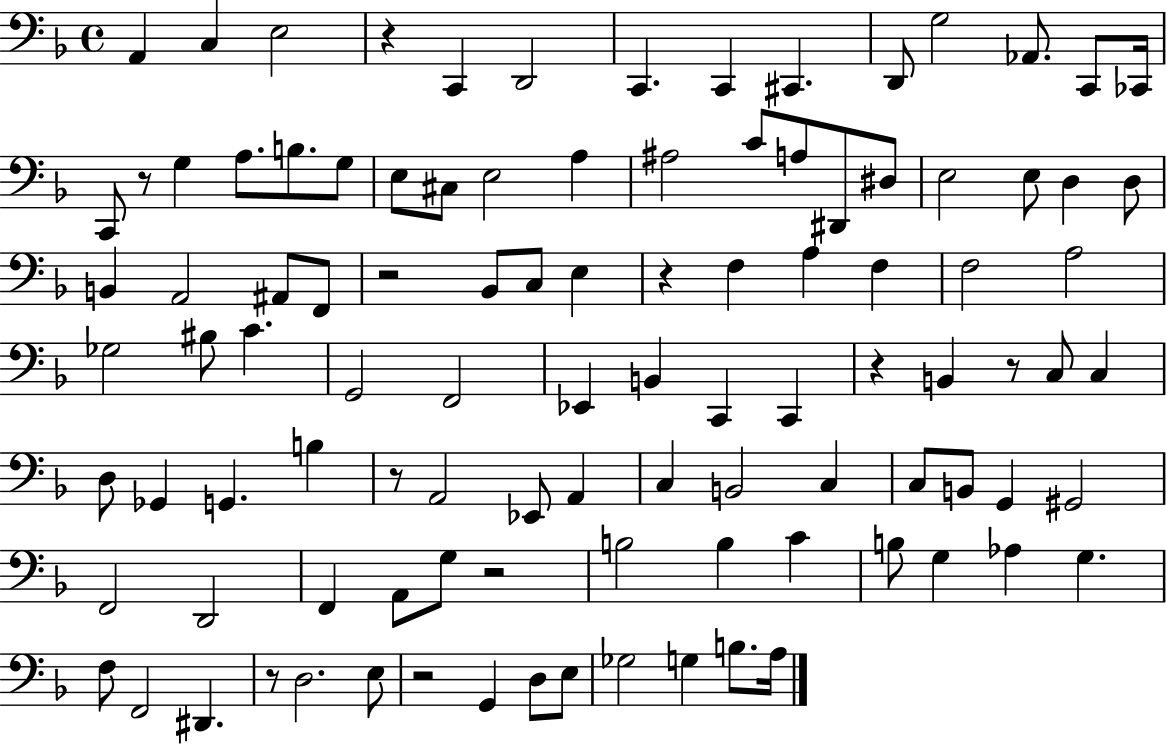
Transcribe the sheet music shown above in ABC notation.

X:1
T:
M:C
L:1/8
K:F clef=bass
A,,2 C,2 E,4 | z2 C,,2 D,,4 | C,,3 C,,2 ^C,,3 | D,, G,4 _A,,3/2 C,, _C,,/2 |
C,, z G,2 A,3/2 =B,3/2 G, | E, ^C, E,4 A,2 | ^A,4 C =A, ^D,, ^D, | E,4 E, D,2 D, |
=B,,2 A,,4 ^A,, F,, | z4 B,, C, E,2 | z2 F,2 A,2 F,2 | F,4 A,4 |
_G,4 ^B, C3 | G,,4 F,,4 | _E,,2 =B,,2 C,,2 C,,2 | z2 =B,,2 z C, C,2 |
D, _G,,2 =G,,3 =B,2 | z A,,4 _E,, A,,2 | C,2 =B,,4 C,2 | C, =B,, G,,2 ^G,,4 |
F,,4 D,,4 | F,,2 A,, G, z4 | =B,4 =B,2 C2 | =B, G,2 _A,2 G,3 |
F, F,,4 ^D,,3 | z D,6 E, | z4 G,,2 D, E, | _G,4 =G,2 =B,3/2 A,/2 |]